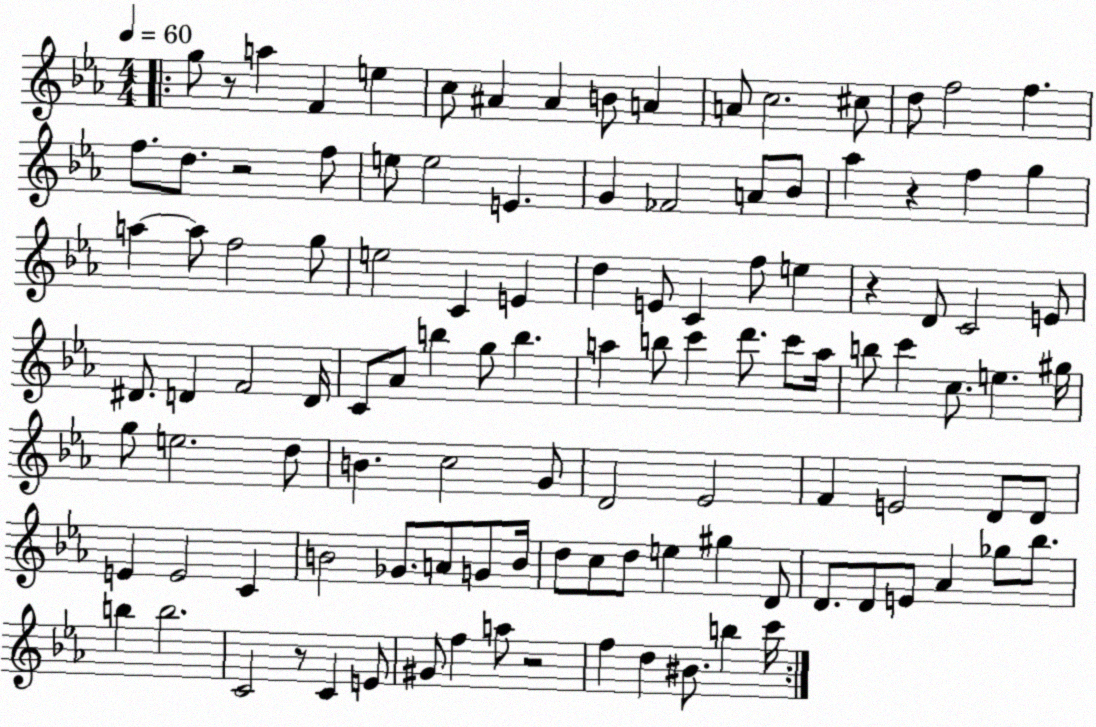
X:1
T:
M:4/4
L:1/8
Q:1/4=60
K:Eb
|: g z =a2 F2 =e2 | c ^A2 ^A2 =B =A2 | =A c6 ^c | d f4 f3 |
f3/2 d3/2 z4 f | =e =e4 =E3 | G2 _F4 =A B | a2 z2 f2 g2 |
=a2- =a f4 g | =e4 C2 =E2 | d2 =E C2 f =e2 | z2 D C4 =E |
^D3/2 =D2 F4 =D/2 | C A =b2 g =b3 | =a2 =b c'2 d'3/2 c' =a/2 | =b c'2 c3/2 =e3 ^g/2 |
g =e6 d | =B3 c4 G | D4 E4 | F2 =E4 D D |
=E2 =E4 C2 | =B4 _G3/2 =A =G =B/2 | d c d =e2 ^g2 D | D3/2 D =E A2 _g b3/2 |
=b2 =b6 | C4 z C2 =E | ^G f2 =a z4 | f2 d2 ^B3/2 =b2 c'/2 :|